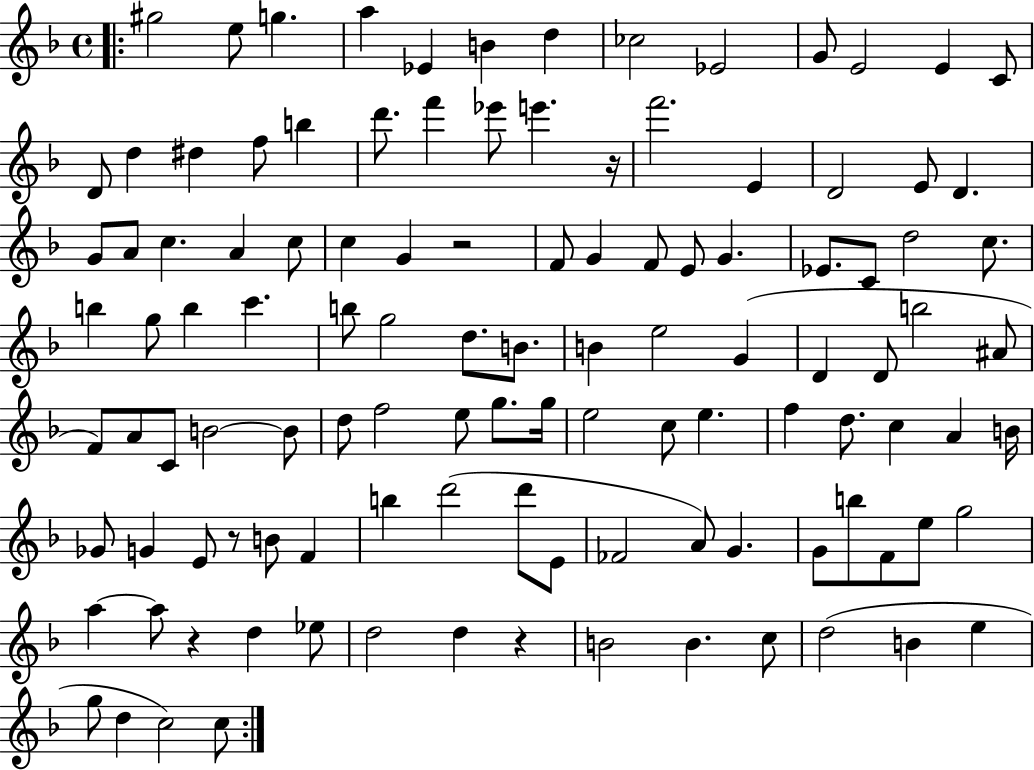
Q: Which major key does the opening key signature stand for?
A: F major